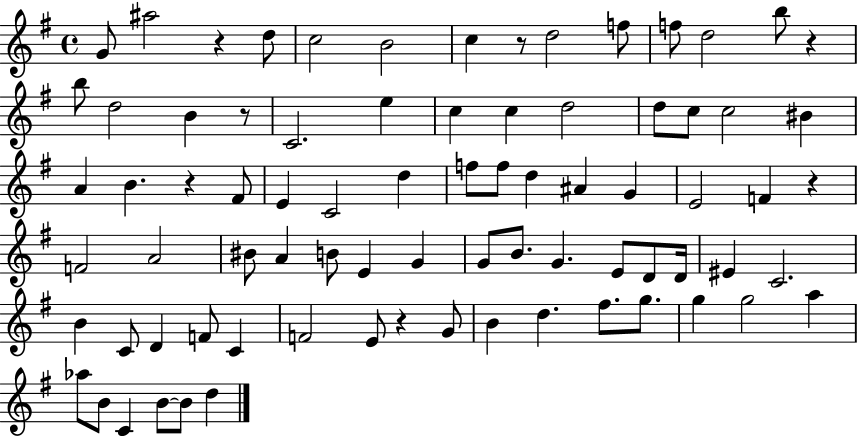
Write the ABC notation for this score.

X:1
T:
M:C
L:1/8
K:G
G ^a4 z2 d | c4 B4 | c2 z d4 =f | =f d4 b z2 |
b d4 B2 z | C6 e2 | c2 c2 d4 | d c c4 ^B2 |
A2 B3 z2 F | E2 C4 d2 | =f =f d2 ^A2 G2 | E4 =F2 z2 |
=F4 A4 | ^B A2 =B E2 G2 | G B3/2 G3 E D D/2 | ^E2 C6 |
B2 C D2 =F C2 | =F4 E z2 G | B2 d3 f3/2 g3/2 | g2 g4 a2 |
_a B C2 B- B d2 |]